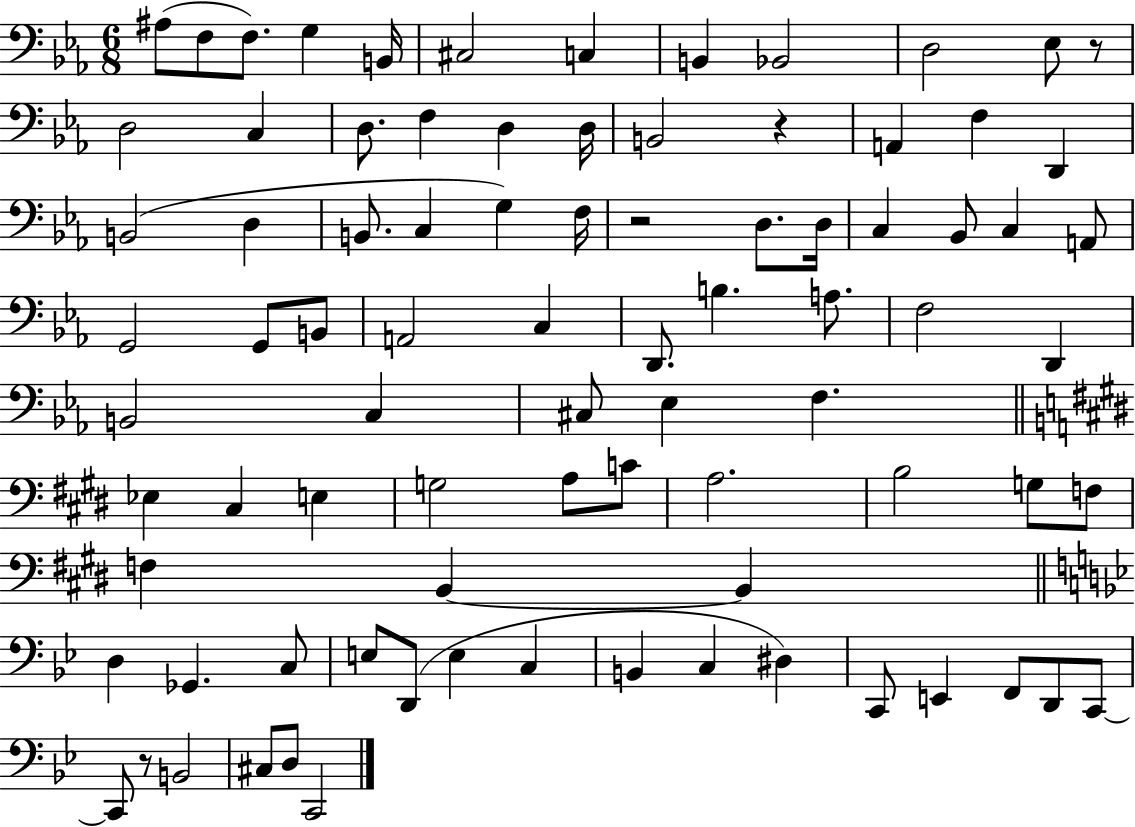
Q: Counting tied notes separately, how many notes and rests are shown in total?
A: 85